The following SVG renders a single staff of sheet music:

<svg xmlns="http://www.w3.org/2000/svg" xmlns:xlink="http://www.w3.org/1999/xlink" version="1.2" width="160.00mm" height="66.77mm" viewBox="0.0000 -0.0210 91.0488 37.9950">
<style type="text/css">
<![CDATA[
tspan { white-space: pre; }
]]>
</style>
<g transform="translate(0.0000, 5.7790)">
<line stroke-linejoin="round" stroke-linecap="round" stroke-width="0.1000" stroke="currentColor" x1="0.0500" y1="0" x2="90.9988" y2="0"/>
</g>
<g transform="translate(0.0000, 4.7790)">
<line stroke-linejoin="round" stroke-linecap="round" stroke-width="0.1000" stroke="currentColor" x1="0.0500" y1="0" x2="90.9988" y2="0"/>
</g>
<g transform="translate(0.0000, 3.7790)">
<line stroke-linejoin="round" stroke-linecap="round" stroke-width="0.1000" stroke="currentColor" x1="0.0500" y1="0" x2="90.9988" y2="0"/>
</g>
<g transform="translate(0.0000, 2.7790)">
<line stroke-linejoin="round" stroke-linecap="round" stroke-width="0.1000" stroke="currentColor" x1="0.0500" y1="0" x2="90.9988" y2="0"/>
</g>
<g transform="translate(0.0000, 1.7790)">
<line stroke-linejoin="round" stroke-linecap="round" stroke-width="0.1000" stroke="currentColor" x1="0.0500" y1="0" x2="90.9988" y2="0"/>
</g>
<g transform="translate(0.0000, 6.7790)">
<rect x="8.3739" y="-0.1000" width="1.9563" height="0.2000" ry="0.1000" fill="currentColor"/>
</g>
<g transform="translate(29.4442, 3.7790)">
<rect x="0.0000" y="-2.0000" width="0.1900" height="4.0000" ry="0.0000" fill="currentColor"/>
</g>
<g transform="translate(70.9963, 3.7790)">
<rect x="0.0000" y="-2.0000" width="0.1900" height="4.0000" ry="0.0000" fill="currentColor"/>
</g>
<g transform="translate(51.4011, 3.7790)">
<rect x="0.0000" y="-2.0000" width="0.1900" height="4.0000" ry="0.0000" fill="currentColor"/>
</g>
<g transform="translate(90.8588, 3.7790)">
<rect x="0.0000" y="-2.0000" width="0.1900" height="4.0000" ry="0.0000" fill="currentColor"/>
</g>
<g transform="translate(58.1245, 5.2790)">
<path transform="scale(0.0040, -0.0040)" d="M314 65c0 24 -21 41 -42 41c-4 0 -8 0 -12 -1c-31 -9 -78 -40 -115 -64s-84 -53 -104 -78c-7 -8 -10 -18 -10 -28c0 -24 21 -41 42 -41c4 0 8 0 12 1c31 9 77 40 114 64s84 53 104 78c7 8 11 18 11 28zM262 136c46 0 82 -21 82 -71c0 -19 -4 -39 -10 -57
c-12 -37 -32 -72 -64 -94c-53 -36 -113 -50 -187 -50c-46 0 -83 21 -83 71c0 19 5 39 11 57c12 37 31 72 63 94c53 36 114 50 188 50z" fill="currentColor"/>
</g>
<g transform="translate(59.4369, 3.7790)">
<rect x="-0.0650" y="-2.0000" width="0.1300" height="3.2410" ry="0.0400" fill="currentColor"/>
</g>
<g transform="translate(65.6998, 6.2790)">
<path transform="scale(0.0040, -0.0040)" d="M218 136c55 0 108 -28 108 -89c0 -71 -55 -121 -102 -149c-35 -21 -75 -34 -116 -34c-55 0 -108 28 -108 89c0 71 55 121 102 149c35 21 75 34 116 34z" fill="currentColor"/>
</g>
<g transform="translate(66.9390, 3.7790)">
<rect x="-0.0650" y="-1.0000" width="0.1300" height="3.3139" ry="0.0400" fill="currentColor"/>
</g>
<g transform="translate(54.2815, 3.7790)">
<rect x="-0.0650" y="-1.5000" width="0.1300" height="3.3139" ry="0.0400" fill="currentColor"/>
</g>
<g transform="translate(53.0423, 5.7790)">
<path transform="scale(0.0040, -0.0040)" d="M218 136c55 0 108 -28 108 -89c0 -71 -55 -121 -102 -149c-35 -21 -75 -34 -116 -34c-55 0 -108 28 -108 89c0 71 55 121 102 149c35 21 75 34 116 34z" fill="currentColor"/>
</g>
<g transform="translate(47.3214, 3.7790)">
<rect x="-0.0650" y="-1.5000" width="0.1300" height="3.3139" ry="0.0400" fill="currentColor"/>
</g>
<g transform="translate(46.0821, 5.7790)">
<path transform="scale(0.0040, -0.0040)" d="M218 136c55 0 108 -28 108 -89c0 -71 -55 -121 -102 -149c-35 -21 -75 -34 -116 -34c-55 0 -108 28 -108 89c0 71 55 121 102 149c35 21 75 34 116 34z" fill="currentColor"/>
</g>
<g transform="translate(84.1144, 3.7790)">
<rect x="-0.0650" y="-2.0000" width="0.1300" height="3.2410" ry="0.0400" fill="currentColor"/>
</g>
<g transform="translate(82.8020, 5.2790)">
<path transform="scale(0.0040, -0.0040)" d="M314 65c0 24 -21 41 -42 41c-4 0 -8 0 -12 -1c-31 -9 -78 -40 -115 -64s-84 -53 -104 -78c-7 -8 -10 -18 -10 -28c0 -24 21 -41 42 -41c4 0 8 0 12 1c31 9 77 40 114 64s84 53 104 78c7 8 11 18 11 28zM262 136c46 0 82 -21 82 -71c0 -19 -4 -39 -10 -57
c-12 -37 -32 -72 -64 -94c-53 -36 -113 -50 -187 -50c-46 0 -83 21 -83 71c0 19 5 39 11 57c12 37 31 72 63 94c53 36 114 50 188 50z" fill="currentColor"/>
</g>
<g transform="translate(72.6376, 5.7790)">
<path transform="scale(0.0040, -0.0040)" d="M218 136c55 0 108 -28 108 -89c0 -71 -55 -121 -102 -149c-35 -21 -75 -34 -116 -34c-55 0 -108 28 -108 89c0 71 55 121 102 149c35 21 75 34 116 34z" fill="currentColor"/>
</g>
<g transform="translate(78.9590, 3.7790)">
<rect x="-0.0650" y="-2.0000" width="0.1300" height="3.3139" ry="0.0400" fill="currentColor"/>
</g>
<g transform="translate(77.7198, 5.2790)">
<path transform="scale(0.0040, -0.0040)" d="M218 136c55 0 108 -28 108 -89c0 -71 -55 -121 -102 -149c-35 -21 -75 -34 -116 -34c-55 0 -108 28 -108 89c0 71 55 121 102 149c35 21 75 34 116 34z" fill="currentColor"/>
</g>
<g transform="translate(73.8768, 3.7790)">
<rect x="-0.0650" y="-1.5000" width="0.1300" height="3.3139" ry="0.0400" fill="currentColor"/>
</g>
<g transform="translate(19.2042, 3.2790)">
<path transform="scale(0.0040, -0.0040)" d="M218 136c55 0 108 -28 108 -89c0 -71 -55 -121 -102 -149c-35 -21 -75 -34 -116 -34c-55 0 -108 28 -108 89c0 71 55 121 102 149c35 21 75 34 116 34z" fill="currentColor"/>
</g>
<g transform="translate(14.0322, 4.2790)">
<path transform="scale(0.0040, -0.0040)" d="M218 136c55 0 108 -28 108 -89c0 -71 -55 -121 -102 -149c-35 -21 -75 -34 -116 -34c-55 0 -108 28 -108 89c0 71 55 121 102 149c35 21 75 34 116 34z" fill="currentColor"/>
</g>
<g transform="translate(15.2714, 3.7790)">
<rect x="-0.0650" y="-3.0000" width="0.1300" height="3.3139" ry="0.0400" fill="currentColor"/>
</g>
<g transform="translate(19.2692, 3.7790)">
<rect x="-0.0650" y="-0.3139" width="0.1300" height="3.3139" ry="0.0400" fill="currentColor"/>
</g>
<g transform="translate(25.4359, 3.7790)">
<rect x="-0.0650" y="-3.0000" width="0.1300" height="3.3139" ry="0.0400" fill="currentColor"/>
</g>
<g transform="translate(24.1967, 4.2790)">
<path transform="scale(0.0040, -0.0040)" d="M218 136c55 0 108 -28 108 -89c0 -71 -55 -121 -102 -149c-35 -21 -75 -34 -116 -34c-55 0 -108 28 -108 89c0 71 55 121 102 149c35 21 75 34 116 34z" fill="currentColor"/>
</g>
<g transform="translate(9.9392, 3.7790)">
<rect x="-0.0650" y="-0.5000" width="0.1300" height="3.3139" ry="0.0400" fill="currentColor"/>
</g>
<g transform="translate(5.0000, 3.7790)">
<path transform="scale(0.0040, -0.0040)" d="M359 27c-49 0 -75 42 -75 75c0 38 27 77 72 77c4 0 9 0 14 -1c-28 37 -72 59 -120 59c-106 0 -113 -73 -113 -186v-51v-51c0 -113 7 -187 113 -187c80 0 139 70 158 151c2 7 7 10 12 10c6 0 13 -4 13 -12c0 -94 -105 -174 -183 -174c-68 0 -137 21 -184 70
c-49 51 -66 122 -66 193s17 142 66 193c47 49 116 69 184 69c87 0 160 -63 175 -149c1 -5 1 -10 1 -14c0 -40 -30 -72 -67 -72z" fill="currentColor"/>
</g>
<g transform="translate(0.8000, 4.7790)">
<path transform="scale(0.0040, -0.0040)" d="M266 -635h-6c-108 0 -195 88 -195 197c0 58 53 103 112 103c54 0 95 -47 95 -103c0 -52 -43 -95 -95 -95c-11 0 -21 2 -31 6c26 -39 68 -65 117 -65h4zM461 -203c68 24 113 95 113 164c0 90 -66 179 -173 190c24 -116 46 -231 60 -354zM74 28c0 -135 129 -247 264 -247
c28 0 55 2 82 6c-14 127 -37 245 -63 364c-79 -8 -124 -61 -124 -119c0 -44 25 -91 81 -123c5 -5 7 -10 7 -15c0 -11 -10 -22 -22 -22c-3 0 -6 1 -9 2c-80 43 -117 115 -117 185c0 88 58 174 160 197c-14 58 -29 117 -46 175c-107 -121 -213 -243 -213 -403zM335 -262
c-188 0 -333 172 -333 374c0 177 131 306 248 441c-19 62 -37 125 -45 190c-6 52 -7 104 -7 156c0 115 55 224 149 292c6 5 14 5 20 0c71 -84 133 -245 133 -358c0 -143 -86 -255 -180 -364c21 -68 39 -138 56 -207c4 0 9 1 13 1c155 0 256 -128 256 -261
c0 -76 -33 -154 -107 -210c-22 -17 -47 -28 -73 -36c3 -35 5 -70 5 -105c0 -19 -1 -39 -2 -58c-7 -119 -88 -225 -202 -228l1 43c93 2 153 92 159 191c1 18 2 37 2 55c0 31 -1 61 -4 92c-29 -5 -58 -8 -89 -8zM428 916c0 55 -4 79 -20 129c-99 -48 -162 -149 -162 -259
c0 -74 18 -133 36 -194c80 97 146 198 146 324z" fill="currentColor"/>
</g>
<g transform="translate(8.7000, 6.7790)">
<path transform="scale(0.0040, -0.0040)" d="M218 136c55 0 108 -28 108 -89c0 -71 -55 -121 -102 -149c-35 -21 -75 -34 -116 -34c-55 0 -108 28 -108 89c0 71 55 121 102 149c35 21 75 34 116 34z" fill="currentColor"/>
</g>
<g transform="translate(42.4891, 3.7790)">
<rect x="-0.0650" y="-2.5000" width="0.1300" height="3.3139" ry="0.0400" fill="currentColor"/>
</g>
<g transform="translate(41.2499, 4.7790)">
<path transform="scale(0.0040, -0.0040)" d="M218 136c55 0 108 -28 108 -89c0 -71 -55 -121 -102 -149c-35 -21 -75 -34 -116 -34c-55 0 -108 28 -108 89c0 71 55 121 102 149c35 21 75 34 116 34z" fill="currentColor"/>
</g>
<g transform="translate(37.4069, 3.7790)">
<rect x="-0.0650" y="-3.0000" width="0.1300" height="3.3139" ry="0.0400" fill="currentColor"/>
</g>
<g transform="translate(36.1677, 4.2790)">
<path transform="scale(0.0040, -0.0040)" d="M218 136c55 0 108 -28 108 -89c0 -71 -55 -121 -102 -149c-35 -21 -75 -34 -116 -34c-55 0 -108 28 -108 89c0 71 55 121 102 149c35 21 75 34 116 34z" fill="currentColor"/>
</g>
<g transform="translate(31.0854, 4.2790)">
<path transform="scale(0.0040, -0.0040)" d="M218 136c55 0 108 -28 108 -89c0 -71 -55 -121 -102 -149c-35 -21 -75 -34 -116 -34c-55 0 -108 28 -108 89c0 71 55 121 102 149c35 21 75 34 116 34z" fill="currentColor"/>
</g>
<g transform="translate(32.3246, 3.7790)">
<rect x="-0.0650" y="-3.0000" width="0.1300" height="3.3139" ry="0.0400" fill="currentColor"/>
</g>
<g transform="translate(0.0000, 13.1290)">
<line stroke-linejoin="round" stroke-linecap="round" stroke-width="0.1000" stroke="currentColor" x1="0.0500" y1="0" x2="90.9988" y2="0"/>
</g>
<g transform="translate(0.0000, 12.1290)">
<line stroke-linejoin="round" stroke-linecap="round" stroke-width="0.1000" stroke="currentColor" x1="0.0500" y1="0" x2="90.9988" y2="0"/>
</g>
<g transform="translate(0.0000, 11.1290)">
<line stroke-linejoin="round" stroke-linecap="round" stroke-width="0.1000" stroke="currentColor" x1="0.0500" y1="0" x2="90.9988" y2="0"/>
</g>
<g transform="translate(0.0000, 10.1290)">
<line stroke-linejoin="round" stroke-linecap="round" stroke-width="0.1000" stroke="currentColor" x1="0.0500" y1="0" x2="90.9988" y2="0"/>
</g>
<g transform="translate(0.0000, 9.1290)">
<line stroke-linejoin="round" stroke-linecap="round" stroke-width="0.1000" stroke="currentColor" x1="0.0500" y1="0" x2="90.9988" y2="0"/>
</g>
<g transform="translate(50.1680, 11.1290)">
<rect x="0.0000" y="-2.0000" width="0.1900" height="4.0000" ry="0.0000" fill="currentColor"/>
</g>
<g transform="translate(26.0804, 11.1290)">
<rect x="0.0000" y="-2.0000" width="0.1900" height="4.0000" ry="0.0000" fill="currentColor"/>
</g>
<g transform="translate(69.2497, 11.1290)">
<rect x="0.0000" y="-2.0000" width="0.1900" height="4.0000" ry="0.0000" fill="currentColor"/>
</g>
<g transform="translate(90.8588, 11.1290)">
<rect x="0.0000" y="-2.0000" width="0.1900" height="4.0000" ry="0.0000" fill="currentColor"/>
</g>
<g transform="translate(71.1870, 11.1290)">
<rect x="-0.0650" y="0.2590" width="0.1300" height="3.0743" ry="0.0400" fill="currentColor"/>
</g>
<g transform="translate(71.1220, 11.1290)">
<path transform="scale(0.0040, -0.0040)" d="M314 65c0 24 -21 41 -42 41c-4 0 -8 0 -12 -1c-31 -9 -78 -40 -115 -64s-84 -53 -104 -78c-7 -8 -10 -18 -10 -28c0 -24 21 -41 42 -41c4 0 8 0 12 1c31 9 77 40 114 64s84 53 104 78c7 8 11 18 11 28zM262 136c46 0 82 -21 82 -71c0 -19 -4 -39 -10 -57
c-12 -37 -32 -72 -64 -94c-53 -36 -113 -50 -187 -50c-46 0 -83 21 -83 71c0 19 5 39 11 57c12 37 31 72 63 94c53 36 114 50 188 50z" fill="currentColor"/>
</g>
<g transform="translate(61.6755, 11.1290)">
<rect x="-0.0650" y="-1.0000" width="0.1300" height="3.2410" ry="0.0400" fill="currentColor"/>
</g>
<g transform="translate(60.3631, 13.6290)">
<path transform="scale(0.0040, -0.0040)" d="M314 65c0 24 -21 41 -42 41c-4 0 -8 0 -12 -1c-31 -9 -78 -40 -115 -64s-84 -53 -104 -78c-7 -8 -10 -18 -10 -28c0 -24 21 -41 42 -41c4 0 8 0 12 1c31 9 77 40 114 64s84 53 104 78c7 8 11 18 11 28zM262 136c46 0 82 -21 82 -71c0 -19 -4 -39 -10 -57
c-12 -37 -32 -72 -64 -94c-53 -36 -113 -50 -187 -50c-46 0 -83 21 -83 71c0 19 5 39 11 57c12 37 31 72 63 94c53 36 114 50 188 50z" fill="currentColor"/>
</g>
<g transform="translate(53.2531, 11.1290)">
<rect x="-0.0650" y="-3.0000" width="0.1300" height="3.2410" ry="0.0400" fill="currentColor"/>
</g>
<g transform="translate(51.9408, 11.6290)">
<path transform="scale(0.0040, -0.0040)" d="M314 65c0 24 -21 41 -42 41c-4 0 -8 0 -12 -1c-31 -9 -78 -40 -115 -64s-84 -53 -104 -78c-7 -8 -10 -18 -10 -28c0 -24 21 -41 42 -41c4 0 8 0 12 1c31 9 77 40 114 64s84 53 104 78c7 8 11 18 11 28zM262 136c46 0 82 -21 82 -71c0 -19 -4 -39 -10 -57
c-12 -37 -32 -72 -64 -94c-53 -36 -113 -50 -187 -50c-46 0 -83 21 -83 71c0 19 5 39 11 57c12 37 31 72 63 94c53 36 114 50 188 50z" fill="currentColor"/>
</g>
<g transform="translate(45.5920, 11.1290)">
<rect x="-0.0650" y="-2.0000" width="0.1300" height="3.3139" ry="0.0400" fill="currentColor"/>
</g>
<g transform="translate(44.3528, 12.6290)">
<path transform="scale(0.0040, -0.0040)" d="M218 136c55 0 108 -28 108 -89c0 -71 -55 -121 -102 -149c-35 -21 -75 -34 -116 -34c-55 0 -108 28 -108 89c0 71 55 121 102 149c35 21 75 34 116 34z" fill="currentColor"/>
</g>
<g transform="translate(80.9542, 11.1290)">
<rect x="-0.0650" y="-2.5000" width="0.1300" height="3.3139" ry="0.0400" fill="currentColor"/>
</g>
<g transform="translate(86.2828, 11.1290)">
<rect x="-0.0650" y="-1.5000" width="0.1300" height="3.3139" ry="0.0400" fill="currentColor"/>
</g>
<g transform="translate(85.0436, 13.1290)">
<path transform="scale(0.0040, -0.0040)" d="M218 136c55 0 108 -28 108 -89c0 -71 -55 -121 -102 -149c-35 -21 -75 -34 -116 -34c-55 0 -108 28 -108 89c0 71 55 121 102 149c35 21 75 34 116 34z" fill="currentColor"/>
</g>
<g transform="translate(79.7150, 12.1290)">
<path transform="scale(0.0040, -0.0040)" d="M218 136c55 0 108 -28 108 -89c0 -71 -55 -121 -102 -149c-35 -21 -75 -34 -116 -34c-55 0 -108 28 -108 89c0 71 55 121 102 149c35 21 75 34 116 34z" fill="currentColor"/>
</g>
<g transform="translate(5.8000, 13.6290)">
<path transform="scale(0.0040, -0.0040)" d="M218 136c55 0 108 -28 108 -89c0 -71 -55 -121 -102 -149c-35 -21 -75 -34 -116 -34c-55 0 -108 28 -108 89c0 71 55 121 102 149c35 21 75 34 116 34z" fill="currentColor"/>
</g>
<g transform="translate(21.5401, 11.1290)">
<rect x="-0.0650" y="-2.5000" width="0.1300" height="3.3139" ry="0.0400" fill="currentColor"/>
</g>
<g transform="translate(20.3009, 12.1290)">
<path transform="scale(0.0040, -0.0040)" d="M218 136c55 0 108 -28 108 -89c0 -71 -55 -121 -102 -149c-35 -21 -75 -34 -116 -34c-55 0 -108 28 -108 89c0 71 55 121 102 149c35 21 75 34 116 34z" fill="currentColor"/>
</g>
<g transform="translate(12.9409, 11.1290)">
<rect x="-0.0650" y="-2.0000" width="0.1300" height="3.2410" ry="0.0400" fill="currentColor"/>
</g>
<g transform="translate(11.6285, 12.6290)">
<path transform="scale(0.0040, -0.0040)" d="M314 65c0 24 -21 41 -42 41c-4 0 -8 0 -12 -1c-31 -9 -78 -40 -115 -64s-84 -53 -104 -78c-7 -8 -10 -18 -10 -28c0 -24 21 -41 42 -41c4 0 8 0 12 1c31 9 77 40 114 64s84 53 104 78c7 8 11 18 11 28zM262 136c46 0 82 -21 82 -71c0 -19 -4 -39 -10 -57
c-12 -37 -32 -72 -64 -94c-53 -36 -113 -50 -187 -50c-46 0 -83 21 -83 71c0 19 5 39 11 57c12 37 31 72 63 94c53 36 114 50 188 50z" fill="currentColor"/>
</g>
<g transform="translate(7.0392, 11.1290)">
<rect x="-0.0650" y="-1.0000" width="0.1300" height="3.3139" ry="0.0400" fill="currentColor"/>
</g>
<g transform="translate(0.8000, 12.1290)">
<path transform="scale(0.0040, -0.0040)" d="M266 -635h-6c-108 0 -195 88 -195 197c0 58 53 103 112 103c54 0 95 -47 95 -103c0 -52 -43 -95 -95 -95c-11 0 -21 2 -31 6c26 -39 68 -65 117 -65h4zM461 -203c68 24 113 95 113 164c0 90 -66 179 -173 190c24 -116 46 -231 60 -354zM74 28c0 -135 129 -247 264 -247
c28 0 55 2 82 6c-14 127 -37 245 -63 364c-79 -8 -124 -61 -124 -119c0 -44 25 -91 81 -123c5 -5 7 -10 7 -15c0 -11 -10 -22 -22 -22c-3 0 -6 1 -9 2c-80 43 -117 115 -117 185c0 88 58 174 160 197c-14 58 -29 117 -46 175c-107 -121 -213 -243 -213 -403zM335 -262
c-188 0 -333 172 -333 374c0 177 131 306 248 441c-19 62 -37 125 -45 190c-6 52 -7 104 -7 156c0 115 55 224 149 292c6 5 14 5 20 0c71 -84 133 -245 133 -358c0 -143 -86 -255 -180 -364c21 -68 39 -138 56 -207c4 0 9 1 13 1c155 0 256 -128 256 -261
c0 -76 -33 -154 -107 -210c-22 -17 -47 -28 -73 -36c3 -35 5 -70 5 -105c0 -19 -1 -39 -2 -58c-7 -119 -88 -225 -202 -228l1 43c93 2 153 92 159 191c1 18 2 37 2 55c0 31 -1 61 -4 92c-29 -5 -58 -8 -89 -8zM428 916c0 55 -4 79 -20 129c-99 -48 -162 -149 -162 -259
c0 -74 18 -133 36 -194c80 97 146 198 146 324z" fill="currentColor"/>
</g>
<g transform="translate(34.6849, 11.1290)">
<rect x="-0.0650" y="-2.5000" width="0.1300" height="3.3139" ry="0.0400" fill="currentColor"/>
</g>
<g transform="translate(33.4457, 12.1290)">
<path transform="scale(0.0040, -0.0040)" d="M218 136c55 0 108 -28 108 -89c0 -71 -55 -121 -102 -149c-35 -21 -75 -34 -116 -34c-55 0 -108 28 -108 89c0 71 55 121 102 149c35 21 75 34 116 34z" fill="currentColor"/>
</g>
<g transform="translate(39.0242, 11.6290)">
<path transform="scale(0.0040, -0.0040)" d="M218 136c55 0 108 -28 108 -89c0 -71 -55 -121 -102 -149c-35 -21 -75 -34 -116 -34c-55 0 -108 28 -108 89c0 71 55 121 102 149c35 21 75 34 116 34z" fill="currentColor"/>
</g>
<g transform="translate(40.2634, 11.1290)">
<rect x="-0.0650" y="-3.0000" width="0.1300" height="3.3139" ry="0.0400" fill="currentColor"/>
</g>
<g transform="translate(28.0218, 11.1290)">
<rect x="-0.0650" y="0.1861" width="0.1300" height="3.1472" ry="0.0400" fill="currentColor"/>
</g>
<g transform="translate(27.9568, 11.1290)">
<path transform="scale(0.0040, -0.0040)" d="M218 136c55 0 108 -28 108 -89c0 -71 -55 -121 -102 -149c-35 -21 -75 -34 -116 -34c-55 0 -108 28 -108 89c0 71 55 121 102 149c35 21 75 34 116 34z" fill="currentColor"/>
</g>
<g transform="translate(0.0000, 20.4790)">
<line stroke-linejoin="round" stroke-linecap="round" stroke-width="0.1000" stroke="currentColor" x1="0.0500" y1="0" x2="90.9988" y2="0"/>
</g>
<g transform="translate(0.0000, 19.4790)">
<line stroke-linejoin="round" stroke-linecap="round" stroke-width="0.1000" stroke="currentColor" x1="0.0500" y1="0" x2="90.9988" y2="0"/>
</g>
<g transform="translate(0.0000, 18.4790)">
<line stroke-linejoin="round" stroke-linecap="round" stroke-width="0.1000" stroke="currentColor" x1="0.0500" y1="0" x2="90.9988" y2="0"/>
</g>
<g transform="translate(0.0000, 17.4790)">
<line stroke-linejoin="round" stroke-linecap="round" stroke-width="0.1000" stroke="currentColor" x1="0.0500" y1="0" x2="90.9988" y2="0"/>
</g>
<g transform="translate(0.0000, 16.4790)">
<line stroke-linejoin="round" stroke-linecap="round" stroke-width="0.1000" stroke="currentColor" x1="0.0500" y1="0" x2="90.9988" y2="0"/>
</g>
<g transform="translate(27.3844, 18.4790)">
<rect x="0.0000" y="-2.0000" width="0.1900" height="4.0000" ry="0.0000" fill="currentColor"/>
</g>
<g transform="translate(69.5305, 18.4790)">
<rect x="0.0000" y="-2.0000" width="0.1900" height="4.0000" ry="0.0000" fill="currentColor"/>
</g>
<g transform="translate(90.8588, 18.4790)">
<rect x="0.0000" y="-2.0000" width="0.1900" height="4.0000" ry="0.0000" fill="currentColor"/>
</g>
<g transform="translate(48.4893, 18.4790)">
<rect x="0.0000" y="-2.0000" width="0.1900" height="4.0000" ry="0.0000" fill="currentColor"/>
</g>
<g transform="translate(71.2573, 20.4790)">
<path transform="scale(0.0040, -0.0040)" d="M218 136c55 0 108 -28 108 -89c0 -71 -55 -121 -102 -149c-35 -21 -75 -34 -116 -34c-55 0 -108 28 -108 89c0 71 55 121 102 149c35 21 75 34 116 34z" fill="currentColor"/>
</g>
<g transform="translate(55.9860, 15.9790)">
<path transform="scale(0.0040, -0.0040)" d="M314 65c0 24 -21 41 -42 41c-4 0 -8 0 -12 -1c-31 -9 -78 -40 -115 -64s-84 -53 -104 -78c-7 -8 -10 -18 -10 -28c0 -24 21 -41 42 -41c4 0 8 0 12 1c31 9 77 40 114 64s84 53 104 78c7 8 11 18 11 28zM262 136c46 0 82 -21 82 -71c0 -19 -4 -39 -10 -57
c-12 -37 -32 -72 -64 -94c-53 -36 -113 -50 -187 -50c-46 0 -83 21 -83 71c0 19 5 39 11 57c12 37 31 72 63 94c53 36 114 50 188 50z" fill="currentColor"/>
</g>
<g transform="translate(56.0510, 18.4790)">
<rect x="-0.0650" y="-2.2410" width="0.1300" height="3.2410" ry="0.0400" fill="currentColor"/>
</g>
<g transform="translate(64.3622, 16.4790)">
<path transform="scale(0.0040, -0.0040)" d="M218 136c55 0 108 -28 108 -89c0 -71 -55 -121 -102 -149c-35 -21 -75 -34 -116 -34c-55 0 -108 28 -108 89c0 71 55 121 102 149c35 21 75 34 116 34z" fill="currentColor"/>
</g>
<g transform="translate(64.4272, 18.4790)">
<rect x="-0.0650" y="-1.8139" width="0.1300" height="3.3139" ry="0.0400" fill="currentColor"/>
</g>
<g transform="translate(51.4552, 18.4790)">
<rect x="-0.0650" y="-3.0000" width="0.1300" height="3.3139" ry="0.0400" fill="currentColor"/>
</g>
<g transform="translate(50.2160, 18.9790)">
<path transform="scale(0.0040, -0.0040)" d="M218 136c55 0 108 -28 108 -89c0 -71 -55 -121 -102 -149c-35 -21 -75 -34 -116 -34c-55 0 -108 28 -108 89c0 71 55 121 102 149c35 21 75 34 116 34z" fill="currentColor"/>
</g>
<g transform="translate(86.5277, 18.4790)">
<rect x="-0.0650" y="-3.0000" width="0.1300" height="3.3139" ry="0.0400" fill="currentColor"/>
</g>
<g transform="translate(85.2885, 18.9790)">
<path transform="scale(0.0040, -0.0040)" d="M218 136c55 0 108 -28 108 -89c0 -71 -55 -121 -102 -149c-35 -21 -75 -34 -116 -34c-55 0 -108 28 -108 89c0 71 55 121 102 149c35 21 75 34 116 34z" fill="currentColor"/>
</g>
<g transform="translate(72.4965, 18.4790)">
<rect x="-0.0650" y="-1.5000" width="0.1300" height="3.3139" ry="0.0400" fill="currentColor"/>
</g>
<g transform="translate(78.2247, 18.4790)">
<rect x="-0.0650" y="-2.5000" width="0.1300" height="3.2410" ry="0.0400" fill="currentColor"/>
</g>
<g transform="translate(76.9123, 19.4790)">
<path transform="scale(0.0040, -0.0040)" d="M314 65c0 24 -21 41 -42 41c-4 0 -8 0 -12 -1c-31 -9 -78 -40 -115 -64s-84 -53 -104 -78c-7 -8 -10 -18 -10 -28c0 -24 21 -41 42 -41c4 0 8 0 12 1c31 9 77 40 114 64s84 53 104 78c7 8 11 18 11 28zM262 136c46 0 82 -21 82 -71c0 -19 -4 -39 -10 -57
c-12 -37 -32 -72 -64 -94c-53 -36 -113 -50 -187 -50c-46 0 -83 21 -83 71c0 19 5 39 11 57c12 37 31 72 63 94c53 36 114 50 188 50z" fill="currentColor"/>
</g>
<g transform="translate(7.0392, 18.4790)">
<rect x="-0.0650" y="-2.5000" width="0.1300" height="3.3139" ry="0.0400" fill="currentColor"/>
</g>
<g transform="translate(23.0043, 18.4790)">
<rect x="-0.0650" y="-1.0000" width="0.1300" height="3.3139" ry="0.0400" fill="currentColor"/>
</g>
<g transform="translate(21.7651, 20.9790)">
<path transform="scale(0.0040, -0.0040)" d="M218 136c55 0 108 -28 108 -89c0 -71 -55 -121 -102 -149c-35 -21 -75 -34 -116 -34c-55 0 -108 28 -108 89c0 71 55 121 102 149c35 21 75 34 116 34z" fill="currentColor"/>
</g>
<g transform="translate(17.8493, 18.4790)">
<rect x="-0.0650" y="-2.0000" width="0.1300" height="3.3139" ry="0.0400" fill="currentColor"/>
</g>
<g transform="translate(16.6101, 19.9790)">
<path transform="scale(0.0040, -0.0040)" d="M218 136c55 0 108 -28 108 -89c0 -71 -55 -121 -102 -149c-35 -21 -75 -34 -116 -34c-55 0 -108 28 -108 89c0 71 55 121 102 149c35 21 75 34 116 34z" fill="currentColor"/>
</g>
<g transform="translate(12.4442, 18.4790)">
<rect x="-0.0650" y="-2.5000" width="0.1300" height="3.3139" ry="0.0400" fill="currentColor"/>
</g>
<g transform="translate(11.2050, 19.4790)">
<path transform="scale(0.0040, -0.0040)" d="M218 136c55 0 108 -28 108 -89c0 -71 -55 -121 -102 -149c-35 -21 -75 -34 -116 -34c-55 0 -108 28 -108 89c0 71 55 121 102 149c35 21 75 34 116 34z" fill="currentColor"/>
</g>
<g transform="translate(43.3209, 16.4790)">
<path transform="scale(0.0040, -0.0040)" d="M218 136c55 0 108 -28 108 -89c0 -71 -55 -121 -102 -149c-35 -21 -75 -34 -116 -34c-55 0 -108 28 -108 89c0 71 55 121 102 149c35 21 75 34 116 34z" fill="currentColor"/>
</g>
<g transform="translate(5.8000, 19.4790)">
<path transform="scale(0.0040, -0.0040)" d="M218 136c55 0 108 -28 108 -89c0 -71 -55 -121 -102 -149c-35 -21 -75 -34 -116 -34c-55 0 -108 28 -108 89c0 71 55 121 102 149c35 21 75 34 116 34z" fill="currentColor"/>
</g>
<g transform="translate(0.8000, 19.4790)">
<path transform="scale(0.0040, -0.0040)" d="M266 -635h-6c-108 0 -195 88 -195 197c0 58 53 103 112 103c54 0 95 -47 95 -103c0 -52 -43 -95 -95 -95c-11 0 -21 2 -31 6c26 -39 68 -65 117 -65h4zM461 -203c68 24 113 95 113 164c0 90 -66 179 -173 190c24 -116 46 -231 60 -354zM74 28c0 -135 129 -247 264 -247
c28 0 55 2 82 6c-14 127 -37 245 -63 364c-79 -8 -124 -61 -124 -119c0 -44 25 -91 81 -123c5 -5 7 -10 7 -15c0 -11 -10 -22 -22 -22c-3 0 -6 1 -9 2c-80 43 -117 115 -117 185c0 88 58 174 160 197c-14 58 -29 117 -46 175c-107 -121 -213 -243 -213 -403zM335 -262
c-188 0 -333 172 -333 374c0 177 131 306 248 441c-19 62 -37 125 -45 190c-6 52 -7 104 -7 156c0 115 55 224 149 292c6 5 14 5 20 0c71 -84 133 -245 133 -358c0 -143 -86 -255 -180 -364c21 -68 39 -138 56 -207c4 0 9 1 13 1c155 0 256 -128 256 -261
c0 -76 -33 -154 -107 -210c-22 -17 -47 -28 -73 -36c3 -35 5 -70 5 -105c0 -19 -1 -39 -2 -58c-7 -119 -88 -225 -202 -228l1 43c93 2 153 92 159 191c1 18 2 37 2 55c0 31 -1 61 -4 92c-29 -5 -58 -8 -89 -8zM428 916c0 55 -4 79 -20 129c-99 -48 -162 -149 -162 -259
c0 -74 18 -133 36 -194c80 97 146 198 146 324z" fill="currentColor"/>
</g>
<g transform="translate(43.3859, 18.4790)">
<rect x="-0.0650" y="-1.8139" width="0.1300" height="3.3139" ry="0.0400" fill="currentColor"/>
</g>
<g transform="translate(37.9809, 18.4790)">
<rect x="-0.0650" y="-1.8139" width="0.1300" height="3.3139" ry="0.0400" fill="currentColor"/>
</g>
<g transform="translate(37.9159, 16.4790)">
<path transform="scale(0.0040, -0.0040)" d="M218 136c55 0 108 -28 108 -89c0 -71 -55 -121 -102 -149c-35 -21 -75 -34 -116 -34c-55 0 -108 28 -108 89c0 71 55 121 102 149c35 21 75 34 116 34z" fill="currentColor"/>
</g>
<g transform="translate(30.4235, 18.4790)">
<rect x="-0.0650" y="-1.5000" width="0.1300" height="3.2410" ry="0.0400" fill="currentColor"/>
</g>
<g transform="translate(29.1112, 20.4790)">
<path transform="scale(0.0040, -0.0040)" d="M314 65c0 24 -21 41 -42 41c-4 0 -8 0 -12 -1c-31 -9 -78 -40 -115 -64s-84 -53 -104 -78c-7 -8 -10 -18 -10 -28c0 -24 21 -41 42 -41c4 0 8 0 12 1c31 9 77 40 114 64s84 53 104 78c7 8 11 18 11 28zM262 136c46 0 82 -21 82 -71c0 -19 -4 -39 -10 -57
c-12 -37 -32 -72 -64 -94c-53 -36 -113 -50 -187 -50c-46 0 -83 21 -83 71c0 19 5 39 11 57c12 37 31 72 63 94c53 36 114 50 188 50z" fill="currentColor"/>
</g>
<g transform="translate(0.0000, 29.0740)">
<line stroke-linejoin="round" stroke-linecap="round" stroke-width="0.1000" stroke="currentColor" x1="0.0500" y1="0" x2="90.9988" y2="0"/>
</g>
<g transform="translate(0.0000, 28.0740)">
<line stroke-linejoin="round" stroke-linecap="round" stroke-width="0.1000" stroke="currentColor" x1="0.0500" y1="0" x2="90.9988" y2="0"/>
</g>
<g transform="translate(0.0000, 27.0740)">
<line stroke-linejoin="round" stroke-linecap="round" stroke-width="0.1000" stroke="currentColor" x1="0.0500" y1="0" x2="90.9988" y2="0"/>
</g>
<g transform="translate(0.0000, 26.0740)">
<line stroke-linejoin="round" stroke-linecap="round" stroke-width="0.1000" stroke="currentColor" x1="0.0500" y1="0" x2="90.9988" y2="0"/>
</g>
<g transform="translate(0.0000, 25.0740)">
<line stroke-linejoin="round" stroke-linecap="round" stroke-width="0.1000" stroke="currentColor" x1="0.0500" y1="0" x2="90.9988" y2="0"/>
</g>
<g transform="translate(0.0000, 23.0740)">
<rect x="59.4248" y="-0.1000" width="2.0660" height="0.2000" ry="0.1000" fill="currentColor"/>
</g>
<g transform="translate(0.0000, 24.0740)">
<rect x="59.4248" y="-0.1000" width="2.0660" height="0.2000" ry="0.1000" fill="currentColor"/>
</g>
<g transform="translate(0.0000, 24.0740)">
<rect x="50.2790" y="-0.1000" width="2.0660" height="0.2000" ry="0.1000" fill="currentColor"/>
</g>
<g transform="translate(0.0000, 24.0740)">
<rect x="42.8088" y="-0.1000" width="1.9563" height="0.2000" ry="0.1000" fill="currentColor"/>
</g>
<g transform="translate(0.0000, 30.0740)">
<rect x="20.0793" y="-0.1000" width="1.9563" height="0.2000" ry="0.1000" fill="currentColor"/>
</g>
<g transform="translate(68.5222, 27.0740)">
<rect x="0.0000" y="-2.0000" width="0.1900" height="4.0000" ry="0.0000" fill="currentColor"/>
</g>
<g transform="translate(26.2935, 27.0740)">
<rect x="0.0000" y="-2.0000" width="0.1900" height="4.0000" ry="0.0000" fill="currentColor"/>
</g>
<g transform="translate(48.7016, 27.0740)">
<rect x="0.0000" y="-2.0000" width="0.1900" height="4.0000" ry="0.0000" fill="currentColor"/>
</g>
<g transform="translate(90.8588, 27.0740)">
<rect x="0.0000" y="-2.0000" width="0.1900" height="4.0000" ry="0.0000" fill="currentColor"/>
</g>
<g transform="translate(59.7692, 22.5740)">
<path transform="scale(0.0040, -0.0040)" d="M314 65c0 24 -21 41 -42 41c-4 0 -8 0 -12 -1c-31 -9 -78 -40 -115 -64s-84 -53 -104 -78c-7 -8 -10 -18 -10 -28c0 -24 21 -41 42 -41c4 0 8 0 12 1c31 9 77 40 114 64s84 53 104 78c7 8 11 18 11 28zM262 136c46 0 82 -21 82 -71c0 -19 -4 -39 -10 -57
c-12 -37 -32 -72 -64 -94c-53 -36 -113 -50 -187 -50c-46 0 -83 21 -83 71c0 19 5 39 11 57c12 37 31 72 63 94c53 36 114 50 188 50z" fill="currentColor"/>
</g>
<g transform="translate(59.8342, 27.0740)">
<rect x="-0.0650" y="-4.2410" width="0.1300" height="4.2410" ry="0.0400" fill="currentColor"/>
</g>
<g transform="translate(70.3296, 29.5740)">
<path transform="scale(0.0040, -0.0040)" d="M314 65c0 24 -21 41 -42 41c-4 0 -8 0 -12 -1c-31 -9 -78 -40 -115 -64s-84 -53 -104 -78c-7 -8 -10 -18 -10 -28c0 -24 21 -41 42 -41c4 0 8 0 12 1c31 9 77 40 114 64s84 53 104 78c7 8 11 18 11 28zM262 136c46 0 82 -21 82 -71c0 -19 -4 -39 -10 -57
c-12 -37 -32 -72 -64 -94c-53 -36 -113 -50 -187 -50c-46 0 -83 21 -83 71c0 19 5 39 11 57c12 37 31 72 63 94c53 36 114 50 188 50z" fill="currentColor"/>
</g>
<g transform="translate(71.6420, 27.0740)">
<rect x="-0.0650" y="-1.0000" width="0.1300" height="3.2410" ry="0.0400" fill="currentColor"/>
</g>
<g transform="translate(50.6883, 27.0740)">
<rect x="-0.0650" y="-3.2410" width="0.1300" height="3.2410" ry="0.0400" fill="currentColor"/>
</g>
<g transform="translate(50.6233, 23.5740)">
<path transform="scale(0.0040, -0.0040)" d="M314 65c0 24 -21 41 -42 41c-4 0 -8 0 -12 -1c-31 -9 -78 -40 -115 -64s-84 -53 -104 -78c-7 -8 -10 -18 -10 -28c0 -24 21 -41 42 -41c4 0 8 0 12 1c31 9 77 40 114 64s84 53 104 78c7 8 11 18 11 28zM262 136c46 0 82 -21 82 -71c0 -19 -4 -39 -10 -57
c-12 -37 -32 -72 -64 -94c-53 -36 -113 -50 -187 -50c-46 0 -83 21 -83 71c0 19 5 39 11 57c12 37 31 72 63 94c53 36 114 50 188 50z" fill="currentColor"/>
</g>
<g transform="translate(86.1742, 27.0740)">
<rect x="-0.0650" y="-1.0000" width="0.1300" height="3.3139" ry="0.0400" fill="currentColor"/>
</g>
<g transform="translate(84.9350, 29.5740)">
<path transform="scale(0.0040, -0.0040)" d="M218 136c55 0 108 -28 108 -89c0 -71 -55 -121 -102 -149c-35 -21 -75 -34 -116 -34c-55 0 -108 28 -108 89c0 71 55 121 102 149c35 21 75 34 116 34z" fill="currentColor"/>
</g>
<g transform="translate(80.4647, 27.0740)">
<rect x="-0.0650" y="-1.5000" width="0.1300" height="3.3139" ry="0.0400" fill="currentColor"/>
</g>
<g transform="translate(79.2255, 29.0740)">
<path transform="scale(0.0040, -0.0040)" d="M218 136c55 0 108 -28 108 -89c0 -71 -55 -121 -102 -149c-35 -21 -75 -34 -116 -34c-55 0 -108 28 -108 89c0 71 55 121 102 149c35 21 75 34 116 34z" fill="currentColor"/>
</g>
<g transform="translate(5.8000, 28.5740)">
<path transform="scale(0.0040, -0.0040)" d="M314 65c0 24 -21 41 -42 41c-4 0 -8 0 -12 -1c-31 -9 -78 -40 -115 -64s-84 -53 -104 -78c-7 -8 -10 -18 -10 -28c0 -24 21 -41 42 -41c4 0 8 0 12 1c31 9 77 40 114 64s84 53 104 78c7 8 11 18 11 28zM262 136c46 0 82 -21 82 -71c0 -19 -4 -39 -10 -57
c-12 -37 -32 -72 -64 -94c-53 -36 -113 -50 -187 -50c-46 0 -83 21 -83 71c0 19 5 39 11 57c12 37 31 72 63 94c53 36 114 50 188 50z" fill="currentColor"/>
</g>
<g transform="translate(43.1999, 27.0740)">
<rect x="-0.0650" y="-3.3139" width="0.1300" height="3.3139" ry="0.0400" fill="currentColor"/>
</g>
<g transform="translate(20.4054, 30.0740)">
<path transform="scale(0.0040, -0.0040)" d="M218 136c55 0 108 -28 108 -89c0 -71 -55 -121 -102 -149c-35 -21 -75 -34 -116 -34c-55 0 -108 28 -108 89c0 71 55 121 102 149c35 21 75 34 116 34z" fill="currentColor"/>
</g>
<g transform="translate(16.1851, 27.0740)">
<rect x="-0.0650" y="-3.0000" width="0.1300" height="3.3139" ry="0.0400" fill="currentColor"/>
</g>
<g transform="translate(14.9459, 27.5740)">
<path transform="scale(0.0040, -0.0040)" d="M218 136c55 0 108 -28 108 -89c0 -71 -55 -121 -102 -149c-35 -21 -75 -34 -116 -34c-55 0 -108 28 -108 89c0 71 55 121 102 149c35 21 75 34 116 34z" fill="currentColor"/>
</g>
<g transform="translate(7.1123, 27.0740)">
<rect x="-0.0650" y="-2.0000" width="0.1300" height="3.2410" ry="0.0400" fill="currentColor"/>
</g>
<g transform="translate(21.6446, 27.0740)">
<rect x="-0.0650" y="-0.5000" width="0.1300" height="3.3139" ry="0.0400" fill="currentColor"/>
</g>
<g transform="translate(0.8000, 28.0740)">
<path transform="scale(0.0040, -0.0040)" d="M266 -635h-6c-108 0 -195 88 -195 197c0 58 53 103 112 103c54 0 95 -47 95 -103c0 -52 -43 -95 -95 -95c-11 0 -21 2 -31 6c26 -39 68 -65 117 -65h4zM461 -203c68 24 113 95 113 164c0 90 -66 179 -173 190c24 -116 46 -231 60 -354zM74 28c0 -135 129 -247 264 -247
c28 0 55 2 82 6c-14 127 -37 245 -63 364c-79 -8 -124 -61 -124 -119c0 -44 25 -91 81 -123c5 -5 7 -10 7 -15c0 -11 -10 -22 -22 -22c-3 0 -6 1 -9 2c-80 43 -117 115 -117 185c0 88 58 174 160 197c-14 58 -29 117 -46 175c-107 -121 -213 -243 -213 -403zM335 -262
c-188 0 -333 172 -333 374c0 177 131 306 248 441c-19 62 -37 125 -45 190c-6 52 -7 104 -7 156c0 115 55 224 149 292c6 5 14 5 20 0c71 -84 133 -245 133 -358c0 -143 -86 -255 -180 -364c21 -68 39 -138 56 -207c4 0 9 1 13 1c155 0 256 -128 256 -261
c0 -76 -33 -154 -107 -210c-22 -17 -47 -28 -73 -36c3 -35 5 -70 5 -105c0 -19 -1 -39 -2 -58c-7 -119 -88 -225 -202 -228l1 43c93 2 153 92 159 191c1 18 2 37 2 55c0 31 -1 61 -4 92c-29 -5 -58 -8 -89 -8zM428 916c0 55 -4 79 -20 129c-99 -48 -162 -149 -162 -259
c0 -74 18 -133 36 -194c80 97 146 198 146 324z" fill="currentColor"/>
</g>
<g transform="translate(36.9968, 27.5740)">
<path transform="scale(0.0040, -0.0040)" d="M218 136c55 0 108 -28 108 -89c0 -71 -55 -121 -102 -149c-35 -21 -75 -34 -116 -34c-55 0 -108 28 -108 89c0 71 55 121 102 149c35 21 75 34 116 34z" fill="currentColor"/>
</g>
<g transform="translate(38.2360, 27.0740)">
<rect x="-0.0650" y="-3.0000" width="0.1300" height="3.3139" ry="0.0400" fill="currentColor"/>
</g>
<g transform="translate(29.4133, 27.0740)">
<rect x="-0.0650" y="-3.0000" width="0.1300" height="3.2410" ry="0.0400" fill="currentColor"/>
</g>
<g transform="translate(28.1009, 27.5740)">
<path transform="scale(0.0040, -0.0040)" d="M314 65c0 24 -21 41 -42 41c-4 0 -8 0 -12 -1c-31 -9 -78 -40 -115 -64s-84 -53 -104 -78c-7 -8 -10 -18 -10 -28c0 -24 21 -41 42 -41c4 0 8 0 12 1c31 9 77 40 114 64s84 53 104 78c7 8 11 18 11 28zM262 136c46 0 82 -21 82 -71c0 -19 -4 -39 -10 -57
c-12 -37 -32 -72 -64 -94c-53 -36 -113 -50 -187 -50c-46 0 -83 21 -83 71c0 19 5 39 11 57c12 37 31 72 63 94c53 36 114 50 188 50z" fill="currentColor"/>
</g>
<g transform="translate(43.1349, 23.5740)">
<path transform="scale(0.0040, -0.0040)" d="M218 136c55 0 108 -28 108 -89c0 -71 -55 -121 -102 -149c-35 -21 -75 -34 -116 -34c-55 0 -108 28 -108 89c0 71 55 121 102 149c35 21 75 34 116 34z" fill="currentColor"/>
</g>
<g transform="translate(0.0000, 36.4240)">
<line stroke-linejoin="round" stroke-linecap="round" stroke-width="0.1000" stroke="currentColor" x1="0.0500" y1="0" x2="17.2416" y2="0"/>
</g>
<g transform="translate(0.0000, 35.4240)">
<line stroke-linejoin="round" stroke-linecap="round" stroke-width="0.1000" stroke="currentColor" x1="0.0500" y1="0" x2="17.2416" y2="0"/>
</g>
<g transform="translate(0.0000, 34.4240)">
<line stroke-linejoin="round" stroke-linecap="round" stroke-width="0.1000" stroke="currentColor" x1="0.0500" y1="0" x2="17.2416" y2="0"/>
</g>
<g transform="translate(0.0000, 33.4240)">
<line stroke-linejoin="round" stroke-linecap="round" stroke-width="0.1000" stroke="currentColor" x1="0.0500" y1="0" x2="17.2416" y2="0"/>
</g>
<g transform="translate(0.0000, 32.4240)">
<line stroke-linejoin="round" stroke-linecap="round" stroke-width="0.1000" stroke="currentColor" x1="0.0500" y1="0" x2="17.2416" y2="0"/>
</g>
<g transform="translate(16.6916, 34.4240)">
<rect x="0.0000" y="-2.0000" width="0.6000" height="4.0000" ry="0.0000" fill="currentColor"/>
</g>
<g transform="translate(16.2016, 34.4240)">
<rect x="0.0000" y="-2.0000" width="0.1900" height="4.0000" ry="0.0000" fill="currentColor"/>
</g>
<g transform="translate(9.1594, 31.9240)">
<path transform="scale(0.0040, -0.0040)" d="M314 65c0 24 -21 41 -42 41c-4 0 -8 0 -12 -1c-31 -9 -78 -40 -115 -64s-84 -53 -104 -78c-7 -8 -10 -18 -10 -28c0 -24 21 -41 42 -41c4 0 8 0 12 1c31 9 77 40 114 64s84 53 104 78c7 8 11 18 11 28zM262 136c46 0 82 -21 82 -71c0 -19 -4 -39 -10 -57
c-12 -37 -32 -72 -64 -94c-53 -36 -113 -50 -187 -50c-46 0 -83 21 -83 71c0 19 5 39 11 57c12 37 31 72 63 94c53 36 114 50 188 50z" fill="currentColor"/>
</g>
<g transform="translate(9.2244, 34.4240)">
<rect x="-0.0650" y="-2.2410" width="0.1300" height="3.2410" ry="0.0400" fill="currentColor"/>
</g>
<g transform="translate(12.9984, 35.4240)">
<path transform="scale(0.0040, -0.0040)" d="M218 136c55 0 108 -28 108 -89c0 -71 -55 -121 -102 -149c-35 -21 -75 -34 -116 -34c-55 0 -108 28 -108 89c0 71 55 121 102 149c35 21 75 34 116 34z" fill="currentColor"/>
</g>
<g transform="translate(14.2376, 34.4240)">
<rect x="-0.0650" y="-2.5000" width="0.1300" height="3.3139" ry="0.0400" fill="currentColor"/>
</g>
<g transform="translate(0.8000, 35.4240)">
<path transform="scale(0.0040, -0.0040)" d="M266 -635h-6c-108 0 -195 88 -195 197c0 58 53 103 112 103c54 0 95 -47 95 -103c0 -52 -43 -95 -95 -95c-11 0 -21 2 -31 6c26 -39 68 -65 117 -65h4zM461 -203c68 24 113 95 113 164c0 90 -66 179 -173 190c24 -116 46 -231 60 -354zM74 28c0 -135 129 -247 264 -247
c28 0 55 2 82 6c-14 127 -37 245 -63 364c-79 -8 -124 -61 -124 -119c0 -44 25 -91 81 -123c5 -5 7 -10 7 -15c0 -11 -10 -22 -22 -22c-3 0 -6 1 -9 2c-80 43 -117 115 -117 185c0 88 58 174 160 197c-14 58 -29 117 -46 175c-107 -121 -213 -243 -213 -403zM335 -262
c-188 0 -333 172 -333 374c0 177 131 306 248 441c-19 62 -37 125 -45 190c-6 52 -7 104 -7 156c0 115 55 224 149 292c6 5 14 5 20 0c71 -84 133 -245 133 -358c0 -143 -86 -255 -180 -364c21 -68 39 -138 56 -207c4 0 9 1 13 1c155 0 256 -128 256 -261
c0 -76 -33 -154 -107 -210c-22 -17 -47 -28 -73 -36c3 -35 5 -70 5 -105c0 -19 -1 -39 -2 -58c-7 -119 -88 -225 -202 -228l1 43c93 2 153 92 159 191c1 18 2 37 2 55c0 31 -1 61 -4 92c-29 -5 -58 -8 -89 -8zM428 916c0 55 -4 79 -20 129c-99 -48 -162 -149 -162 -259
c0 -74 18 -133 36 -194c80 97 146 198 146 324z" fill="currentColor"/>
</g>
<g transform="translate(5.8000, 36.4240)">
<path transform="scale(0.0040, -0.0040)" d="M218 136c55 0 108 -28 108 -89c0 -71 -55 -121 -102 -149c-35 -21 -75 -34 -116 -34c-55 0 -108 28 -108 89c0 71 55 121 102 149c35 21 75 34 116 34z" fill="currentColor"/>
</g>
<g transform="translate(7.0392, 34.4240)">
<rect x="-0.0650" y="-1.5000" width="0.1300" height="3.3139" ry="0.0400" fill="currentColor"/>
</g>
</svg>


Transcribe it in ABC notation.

X:1
T:
M:C
L:1/8
K:C
C2 A2 c2 A2 | A2 A2 G2 E2 | E2 F4 D2 | E2 F2 F4 |
D2 F4 G2 | B2 G2 A2 F2 | A4 D4 | B4 G2 E2 |
G2 G2 F2 D2 | E4 f2 f2 | A2 g4 f2 | E2 G4 A2 |
F4 A2 C2 | A4 A2 b2 | b4 d'4 | D4 E2 D2 |
E2 g4 G2 |]